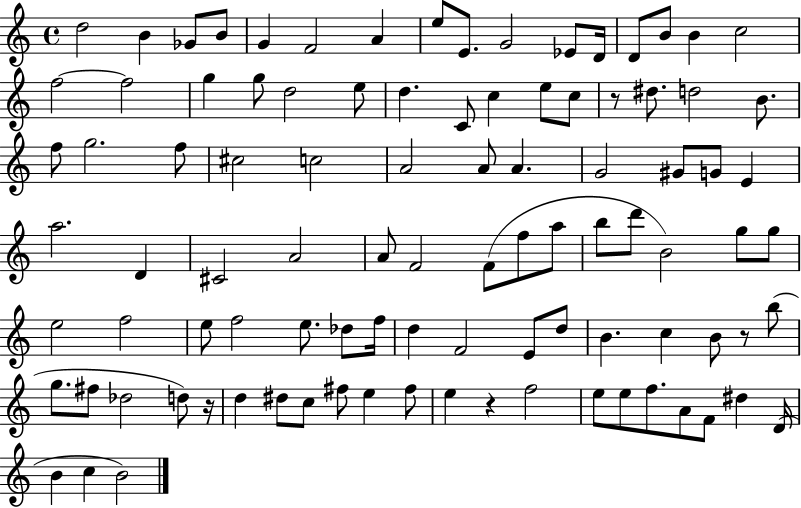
D5/h B4/q Gb4/e B4/e G4/q F4/h A4/q E5/e E4/e. G4/h Eb4/e D4/s D4/e B4/e B4/q C5/h F5/h F5/h G5/q G5/e D5/h E5/e D5/q. C4/e C5/q E5/e C5/e R/e D#5/e. D5/h B4/e. F5/e G5/h. F5/e C#5/h C5/h A4/h A4/e A4/q. G4/h G#4/e G4/e E4/q A5/h. D4/q C#4/h A4/h A4/e F4/h F4/e F5/e A5/e B5/e D6/e B4/h G5/e G5/e E5/h F5/h E5/e F5/h E5/e. Db5/e F5/s D5/q F4/h E4/e D5/e B4/q. C5/q B4/e R/e B5/e G5/e. F#5/e Db5/h D5/e R/s D5/q D#5/e C5/e F#5/e E5/q F#5/e E5/q R/q F5/h E5/e E5/e F5/e. A4/e F4/e D#5/q D4/s B4/q C5/q B4/h